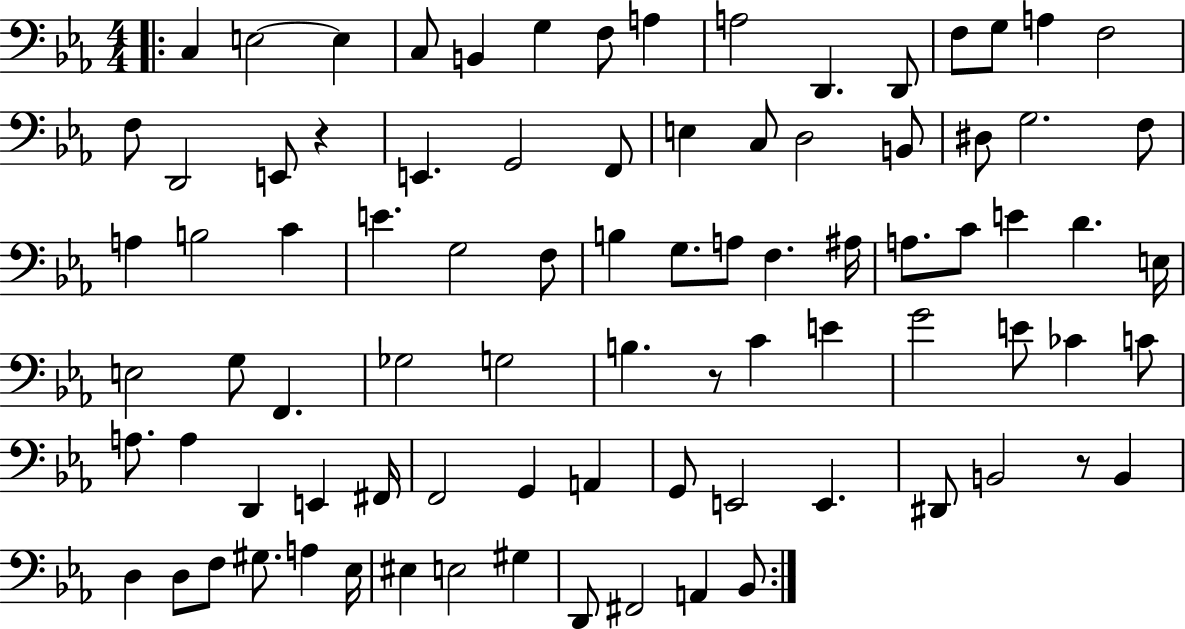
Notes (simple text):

C3/q E3/h E3/q C3/e B2/q G3/q F3/e A3/q A3/h D2/q. D2/e F3/e G3/e A3/q F3/h F3/e D2/h E2/e R/q E2/q. G2/h F2/e E3/q C3/e D3/h B2/e D#3/e G3/h. F3/e A3/q B3/h C4/q E4/q. G3/h F3/e B3/q G3/e. A3/e F3/q. A#3/s A3/e. C4/e E4/q D4/q. E3/s E3/h G3/e F2/q. Gb3/h G3/h B3/q. R/e C4/q E4/q G4/h E4/e Cb4/q C4/e A3/e. A3/q D2/q E2/q F#2/s F2/h G2/q A2/q G2/e E2/h E2/q. D#2/e B2/h R/e B2/q D3/q D3/e F3/e G#3/e. A3/q Eb3/s E#3/q E3/h G#3/q D2/e F#2/h A2/q Bb2/e